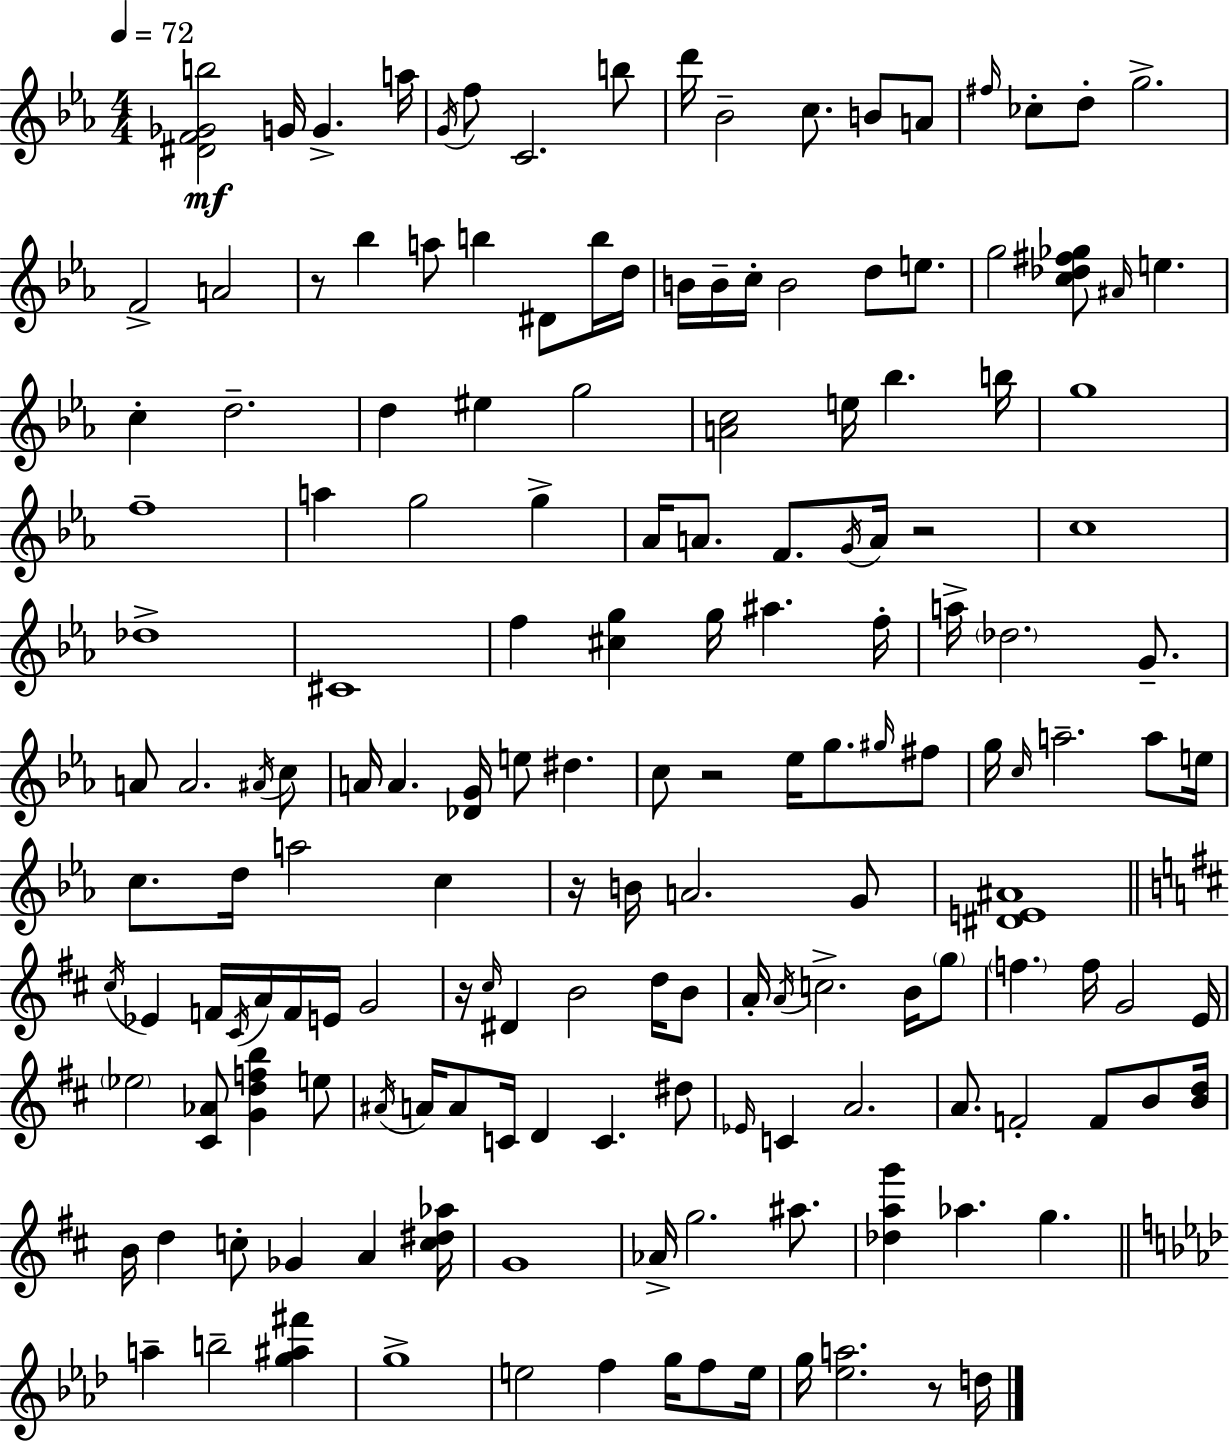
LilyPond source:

{
  \clef treble
  \numericTimeSignature
  \time 4/4
  \key c \minor
  \tempo 4 = 72
  <dis' f' ges' b''>2\mf g'16 g'4.-> a''16 | \acciaccatura { g'16 } f''8 c'2. b''8 | d'''16 bes'2-- c''8. b'8 a'8 | \grace { fis''16 } ces''8-. d''8-. g''2.-> | \break f'2-> a'2 | r8 bes''4 a''8 b''4 dis'8 b''16 d''16 | b'16 b'16-- c''16-. b'2 d''8 e''8. | g''2 <c'' des'' fis'' ges''>8 \grace { ais'16 } e''4. | \break c''4-. d''2.-- | d''4 eis''4 g''2 | <a' c''>2 e''16 bes''4. b''16 | g''1 | \break f''1-- | a''4 g''2 g''4-> | aes'16 a'8. f'8. \acciaccatura { g'16 } a'16 r2 | c''1 | \break des''1-> | cis'1 | f''4 <cis'' g''>4 g''16 ais''4. f''16-. | a''16-> \parenthesize des''2. g'8.-- | \break a'8 a'2. \acciaccatura { ais'16 } c''8 | a'16 a'4. <des' g'>16 e''8 dis''4. | c''8 r2 ees''16 g''8. \grace { gis''16 } fis''8 | g''16 \grace { c''16 } a''2.-- a''8 e''16 | \break c''8. d''16 a''2 c''4 | r16 b'16 a'2. g'8 | <dis' e' ais'>1 | \bar "||" \break \key d \major \acciaccatura { cis''16 } ees'4 f'16 \acciaccatura { cis'16 } a'16 f'16 e'16 g'2 | r16 \grace { cis''16 } dis'4 b'2 d''16 b'8 | a'16-. \acciaccatura { a'16 } c''2.-> b'16 \parenthesize g''8 | \parenthesize f''4. f''16 g'2 e'16 | \break \parenthesize ees''2 <cis' aes'>8 <g' d'' f'' b''>4 e''8 | \acciaccatura { ais'16 } a'16 a'8 c'16 d'4 c'4. dis''8 | \grace { ees'16 } c'4 a'2. | a'8. f'2-. f'8 b'8 <b' d''>16 | \break b'16 d''4 c''8-. ges'4 a'4 <c'' dis'' aes''>16 | g'1 | aes'16-> g''2. ais''8. | <des'' a'' g'''>4 aes''4. g''4. | \break \bar "||" \break \key aes \major a''4-- b''2-- <g'' ais'' fis'''>4 | g''1-> | e''2 f''4 g''16 f''8 e''16 | g''16 <ees'' a''>2. r8 d''16 | \break \bar "|."
}